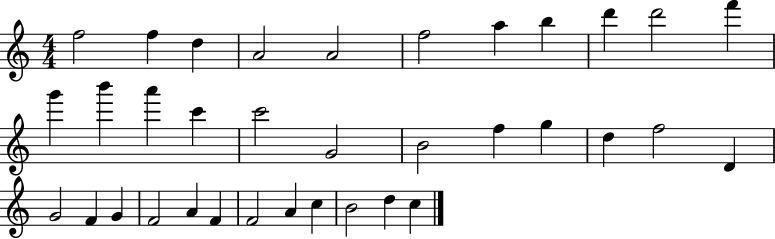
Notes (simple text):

F5/h F5/q D5/q A4/h A4/h F5/h A5/q B5/q D6/q D6/h F6/q G6/q B6/q A6/q C6/q C6/h G4/h B4/h F5/q G5/q D5/q F5/h D4/q G4/h F4/q G4/q F4/h A4/q F4/q F4/h A4/q C5/q B4/h D5/q C5/q